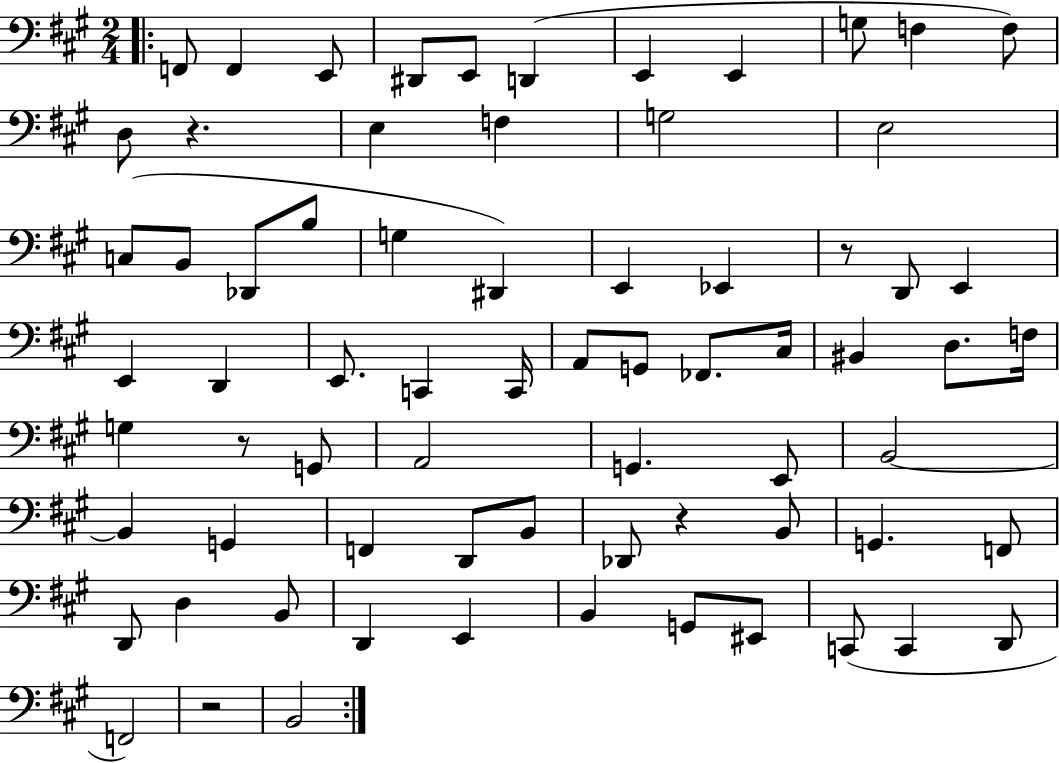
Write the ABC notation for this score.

X:1
T:
M:2/4
L:1/8
K:A clef=bass
|: =F,, =F,,2 E,, | ^D,, E,, (=D,,2 | E,,2 E,,2 | =G, =F,2 =F,) |
D, z3 | E,2 =F,2 | =G,4 | E,4 |
(=C, B,, _D,, B, | =G,2 ^D,,2) | E,,2 _E,,2 | z D,, E,,2 |
E,,2 D,,2 | E,,3/2 =C,,2 =C,,/2 | A,, =G,, _F,,3/2 C,/2 | ^B,,2 D,3/2 =F,/2 |
=G,2 z =G,, | A,,4 | =G,,3 E,, | B,,4- |
B,,2 =G,,2 | =F,,2 D,, B,, | _D,, z2 B,, | =G,,3 =F,, |
D,, D,2 B,, | D,,2 E,,2 | B,,2 =G,, ^E,, | (=C,, =C,,2 D,, |
=F,,4) | z4 | B,,4 :|